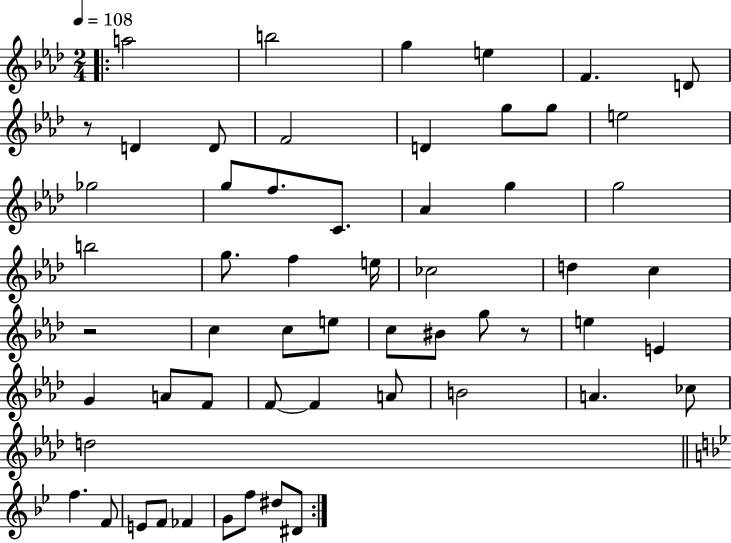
A5/h B5/h G5/q E5/q F4/q. D4/e R/e D4/q D4/e F4/h D4/q G5/e G5/e E5/h Gb5/h G5/e F5/e. C4/e. Ab4/q G5/q G5/h B5/h G5/e. F5/q E5/s Cb5/h D5/q C5/q R/h C5/q C5/e E5/e C5/e B#4/e G5/e R/e E5/q E4/q G4/q A4/e F4/e F4/e F4/q A4/e B4/h A4/q. Cb5/e D5/h F5/q. F4/e E4/e F4/e Fb4/q G4/e F5/e D#5/e D#4/e